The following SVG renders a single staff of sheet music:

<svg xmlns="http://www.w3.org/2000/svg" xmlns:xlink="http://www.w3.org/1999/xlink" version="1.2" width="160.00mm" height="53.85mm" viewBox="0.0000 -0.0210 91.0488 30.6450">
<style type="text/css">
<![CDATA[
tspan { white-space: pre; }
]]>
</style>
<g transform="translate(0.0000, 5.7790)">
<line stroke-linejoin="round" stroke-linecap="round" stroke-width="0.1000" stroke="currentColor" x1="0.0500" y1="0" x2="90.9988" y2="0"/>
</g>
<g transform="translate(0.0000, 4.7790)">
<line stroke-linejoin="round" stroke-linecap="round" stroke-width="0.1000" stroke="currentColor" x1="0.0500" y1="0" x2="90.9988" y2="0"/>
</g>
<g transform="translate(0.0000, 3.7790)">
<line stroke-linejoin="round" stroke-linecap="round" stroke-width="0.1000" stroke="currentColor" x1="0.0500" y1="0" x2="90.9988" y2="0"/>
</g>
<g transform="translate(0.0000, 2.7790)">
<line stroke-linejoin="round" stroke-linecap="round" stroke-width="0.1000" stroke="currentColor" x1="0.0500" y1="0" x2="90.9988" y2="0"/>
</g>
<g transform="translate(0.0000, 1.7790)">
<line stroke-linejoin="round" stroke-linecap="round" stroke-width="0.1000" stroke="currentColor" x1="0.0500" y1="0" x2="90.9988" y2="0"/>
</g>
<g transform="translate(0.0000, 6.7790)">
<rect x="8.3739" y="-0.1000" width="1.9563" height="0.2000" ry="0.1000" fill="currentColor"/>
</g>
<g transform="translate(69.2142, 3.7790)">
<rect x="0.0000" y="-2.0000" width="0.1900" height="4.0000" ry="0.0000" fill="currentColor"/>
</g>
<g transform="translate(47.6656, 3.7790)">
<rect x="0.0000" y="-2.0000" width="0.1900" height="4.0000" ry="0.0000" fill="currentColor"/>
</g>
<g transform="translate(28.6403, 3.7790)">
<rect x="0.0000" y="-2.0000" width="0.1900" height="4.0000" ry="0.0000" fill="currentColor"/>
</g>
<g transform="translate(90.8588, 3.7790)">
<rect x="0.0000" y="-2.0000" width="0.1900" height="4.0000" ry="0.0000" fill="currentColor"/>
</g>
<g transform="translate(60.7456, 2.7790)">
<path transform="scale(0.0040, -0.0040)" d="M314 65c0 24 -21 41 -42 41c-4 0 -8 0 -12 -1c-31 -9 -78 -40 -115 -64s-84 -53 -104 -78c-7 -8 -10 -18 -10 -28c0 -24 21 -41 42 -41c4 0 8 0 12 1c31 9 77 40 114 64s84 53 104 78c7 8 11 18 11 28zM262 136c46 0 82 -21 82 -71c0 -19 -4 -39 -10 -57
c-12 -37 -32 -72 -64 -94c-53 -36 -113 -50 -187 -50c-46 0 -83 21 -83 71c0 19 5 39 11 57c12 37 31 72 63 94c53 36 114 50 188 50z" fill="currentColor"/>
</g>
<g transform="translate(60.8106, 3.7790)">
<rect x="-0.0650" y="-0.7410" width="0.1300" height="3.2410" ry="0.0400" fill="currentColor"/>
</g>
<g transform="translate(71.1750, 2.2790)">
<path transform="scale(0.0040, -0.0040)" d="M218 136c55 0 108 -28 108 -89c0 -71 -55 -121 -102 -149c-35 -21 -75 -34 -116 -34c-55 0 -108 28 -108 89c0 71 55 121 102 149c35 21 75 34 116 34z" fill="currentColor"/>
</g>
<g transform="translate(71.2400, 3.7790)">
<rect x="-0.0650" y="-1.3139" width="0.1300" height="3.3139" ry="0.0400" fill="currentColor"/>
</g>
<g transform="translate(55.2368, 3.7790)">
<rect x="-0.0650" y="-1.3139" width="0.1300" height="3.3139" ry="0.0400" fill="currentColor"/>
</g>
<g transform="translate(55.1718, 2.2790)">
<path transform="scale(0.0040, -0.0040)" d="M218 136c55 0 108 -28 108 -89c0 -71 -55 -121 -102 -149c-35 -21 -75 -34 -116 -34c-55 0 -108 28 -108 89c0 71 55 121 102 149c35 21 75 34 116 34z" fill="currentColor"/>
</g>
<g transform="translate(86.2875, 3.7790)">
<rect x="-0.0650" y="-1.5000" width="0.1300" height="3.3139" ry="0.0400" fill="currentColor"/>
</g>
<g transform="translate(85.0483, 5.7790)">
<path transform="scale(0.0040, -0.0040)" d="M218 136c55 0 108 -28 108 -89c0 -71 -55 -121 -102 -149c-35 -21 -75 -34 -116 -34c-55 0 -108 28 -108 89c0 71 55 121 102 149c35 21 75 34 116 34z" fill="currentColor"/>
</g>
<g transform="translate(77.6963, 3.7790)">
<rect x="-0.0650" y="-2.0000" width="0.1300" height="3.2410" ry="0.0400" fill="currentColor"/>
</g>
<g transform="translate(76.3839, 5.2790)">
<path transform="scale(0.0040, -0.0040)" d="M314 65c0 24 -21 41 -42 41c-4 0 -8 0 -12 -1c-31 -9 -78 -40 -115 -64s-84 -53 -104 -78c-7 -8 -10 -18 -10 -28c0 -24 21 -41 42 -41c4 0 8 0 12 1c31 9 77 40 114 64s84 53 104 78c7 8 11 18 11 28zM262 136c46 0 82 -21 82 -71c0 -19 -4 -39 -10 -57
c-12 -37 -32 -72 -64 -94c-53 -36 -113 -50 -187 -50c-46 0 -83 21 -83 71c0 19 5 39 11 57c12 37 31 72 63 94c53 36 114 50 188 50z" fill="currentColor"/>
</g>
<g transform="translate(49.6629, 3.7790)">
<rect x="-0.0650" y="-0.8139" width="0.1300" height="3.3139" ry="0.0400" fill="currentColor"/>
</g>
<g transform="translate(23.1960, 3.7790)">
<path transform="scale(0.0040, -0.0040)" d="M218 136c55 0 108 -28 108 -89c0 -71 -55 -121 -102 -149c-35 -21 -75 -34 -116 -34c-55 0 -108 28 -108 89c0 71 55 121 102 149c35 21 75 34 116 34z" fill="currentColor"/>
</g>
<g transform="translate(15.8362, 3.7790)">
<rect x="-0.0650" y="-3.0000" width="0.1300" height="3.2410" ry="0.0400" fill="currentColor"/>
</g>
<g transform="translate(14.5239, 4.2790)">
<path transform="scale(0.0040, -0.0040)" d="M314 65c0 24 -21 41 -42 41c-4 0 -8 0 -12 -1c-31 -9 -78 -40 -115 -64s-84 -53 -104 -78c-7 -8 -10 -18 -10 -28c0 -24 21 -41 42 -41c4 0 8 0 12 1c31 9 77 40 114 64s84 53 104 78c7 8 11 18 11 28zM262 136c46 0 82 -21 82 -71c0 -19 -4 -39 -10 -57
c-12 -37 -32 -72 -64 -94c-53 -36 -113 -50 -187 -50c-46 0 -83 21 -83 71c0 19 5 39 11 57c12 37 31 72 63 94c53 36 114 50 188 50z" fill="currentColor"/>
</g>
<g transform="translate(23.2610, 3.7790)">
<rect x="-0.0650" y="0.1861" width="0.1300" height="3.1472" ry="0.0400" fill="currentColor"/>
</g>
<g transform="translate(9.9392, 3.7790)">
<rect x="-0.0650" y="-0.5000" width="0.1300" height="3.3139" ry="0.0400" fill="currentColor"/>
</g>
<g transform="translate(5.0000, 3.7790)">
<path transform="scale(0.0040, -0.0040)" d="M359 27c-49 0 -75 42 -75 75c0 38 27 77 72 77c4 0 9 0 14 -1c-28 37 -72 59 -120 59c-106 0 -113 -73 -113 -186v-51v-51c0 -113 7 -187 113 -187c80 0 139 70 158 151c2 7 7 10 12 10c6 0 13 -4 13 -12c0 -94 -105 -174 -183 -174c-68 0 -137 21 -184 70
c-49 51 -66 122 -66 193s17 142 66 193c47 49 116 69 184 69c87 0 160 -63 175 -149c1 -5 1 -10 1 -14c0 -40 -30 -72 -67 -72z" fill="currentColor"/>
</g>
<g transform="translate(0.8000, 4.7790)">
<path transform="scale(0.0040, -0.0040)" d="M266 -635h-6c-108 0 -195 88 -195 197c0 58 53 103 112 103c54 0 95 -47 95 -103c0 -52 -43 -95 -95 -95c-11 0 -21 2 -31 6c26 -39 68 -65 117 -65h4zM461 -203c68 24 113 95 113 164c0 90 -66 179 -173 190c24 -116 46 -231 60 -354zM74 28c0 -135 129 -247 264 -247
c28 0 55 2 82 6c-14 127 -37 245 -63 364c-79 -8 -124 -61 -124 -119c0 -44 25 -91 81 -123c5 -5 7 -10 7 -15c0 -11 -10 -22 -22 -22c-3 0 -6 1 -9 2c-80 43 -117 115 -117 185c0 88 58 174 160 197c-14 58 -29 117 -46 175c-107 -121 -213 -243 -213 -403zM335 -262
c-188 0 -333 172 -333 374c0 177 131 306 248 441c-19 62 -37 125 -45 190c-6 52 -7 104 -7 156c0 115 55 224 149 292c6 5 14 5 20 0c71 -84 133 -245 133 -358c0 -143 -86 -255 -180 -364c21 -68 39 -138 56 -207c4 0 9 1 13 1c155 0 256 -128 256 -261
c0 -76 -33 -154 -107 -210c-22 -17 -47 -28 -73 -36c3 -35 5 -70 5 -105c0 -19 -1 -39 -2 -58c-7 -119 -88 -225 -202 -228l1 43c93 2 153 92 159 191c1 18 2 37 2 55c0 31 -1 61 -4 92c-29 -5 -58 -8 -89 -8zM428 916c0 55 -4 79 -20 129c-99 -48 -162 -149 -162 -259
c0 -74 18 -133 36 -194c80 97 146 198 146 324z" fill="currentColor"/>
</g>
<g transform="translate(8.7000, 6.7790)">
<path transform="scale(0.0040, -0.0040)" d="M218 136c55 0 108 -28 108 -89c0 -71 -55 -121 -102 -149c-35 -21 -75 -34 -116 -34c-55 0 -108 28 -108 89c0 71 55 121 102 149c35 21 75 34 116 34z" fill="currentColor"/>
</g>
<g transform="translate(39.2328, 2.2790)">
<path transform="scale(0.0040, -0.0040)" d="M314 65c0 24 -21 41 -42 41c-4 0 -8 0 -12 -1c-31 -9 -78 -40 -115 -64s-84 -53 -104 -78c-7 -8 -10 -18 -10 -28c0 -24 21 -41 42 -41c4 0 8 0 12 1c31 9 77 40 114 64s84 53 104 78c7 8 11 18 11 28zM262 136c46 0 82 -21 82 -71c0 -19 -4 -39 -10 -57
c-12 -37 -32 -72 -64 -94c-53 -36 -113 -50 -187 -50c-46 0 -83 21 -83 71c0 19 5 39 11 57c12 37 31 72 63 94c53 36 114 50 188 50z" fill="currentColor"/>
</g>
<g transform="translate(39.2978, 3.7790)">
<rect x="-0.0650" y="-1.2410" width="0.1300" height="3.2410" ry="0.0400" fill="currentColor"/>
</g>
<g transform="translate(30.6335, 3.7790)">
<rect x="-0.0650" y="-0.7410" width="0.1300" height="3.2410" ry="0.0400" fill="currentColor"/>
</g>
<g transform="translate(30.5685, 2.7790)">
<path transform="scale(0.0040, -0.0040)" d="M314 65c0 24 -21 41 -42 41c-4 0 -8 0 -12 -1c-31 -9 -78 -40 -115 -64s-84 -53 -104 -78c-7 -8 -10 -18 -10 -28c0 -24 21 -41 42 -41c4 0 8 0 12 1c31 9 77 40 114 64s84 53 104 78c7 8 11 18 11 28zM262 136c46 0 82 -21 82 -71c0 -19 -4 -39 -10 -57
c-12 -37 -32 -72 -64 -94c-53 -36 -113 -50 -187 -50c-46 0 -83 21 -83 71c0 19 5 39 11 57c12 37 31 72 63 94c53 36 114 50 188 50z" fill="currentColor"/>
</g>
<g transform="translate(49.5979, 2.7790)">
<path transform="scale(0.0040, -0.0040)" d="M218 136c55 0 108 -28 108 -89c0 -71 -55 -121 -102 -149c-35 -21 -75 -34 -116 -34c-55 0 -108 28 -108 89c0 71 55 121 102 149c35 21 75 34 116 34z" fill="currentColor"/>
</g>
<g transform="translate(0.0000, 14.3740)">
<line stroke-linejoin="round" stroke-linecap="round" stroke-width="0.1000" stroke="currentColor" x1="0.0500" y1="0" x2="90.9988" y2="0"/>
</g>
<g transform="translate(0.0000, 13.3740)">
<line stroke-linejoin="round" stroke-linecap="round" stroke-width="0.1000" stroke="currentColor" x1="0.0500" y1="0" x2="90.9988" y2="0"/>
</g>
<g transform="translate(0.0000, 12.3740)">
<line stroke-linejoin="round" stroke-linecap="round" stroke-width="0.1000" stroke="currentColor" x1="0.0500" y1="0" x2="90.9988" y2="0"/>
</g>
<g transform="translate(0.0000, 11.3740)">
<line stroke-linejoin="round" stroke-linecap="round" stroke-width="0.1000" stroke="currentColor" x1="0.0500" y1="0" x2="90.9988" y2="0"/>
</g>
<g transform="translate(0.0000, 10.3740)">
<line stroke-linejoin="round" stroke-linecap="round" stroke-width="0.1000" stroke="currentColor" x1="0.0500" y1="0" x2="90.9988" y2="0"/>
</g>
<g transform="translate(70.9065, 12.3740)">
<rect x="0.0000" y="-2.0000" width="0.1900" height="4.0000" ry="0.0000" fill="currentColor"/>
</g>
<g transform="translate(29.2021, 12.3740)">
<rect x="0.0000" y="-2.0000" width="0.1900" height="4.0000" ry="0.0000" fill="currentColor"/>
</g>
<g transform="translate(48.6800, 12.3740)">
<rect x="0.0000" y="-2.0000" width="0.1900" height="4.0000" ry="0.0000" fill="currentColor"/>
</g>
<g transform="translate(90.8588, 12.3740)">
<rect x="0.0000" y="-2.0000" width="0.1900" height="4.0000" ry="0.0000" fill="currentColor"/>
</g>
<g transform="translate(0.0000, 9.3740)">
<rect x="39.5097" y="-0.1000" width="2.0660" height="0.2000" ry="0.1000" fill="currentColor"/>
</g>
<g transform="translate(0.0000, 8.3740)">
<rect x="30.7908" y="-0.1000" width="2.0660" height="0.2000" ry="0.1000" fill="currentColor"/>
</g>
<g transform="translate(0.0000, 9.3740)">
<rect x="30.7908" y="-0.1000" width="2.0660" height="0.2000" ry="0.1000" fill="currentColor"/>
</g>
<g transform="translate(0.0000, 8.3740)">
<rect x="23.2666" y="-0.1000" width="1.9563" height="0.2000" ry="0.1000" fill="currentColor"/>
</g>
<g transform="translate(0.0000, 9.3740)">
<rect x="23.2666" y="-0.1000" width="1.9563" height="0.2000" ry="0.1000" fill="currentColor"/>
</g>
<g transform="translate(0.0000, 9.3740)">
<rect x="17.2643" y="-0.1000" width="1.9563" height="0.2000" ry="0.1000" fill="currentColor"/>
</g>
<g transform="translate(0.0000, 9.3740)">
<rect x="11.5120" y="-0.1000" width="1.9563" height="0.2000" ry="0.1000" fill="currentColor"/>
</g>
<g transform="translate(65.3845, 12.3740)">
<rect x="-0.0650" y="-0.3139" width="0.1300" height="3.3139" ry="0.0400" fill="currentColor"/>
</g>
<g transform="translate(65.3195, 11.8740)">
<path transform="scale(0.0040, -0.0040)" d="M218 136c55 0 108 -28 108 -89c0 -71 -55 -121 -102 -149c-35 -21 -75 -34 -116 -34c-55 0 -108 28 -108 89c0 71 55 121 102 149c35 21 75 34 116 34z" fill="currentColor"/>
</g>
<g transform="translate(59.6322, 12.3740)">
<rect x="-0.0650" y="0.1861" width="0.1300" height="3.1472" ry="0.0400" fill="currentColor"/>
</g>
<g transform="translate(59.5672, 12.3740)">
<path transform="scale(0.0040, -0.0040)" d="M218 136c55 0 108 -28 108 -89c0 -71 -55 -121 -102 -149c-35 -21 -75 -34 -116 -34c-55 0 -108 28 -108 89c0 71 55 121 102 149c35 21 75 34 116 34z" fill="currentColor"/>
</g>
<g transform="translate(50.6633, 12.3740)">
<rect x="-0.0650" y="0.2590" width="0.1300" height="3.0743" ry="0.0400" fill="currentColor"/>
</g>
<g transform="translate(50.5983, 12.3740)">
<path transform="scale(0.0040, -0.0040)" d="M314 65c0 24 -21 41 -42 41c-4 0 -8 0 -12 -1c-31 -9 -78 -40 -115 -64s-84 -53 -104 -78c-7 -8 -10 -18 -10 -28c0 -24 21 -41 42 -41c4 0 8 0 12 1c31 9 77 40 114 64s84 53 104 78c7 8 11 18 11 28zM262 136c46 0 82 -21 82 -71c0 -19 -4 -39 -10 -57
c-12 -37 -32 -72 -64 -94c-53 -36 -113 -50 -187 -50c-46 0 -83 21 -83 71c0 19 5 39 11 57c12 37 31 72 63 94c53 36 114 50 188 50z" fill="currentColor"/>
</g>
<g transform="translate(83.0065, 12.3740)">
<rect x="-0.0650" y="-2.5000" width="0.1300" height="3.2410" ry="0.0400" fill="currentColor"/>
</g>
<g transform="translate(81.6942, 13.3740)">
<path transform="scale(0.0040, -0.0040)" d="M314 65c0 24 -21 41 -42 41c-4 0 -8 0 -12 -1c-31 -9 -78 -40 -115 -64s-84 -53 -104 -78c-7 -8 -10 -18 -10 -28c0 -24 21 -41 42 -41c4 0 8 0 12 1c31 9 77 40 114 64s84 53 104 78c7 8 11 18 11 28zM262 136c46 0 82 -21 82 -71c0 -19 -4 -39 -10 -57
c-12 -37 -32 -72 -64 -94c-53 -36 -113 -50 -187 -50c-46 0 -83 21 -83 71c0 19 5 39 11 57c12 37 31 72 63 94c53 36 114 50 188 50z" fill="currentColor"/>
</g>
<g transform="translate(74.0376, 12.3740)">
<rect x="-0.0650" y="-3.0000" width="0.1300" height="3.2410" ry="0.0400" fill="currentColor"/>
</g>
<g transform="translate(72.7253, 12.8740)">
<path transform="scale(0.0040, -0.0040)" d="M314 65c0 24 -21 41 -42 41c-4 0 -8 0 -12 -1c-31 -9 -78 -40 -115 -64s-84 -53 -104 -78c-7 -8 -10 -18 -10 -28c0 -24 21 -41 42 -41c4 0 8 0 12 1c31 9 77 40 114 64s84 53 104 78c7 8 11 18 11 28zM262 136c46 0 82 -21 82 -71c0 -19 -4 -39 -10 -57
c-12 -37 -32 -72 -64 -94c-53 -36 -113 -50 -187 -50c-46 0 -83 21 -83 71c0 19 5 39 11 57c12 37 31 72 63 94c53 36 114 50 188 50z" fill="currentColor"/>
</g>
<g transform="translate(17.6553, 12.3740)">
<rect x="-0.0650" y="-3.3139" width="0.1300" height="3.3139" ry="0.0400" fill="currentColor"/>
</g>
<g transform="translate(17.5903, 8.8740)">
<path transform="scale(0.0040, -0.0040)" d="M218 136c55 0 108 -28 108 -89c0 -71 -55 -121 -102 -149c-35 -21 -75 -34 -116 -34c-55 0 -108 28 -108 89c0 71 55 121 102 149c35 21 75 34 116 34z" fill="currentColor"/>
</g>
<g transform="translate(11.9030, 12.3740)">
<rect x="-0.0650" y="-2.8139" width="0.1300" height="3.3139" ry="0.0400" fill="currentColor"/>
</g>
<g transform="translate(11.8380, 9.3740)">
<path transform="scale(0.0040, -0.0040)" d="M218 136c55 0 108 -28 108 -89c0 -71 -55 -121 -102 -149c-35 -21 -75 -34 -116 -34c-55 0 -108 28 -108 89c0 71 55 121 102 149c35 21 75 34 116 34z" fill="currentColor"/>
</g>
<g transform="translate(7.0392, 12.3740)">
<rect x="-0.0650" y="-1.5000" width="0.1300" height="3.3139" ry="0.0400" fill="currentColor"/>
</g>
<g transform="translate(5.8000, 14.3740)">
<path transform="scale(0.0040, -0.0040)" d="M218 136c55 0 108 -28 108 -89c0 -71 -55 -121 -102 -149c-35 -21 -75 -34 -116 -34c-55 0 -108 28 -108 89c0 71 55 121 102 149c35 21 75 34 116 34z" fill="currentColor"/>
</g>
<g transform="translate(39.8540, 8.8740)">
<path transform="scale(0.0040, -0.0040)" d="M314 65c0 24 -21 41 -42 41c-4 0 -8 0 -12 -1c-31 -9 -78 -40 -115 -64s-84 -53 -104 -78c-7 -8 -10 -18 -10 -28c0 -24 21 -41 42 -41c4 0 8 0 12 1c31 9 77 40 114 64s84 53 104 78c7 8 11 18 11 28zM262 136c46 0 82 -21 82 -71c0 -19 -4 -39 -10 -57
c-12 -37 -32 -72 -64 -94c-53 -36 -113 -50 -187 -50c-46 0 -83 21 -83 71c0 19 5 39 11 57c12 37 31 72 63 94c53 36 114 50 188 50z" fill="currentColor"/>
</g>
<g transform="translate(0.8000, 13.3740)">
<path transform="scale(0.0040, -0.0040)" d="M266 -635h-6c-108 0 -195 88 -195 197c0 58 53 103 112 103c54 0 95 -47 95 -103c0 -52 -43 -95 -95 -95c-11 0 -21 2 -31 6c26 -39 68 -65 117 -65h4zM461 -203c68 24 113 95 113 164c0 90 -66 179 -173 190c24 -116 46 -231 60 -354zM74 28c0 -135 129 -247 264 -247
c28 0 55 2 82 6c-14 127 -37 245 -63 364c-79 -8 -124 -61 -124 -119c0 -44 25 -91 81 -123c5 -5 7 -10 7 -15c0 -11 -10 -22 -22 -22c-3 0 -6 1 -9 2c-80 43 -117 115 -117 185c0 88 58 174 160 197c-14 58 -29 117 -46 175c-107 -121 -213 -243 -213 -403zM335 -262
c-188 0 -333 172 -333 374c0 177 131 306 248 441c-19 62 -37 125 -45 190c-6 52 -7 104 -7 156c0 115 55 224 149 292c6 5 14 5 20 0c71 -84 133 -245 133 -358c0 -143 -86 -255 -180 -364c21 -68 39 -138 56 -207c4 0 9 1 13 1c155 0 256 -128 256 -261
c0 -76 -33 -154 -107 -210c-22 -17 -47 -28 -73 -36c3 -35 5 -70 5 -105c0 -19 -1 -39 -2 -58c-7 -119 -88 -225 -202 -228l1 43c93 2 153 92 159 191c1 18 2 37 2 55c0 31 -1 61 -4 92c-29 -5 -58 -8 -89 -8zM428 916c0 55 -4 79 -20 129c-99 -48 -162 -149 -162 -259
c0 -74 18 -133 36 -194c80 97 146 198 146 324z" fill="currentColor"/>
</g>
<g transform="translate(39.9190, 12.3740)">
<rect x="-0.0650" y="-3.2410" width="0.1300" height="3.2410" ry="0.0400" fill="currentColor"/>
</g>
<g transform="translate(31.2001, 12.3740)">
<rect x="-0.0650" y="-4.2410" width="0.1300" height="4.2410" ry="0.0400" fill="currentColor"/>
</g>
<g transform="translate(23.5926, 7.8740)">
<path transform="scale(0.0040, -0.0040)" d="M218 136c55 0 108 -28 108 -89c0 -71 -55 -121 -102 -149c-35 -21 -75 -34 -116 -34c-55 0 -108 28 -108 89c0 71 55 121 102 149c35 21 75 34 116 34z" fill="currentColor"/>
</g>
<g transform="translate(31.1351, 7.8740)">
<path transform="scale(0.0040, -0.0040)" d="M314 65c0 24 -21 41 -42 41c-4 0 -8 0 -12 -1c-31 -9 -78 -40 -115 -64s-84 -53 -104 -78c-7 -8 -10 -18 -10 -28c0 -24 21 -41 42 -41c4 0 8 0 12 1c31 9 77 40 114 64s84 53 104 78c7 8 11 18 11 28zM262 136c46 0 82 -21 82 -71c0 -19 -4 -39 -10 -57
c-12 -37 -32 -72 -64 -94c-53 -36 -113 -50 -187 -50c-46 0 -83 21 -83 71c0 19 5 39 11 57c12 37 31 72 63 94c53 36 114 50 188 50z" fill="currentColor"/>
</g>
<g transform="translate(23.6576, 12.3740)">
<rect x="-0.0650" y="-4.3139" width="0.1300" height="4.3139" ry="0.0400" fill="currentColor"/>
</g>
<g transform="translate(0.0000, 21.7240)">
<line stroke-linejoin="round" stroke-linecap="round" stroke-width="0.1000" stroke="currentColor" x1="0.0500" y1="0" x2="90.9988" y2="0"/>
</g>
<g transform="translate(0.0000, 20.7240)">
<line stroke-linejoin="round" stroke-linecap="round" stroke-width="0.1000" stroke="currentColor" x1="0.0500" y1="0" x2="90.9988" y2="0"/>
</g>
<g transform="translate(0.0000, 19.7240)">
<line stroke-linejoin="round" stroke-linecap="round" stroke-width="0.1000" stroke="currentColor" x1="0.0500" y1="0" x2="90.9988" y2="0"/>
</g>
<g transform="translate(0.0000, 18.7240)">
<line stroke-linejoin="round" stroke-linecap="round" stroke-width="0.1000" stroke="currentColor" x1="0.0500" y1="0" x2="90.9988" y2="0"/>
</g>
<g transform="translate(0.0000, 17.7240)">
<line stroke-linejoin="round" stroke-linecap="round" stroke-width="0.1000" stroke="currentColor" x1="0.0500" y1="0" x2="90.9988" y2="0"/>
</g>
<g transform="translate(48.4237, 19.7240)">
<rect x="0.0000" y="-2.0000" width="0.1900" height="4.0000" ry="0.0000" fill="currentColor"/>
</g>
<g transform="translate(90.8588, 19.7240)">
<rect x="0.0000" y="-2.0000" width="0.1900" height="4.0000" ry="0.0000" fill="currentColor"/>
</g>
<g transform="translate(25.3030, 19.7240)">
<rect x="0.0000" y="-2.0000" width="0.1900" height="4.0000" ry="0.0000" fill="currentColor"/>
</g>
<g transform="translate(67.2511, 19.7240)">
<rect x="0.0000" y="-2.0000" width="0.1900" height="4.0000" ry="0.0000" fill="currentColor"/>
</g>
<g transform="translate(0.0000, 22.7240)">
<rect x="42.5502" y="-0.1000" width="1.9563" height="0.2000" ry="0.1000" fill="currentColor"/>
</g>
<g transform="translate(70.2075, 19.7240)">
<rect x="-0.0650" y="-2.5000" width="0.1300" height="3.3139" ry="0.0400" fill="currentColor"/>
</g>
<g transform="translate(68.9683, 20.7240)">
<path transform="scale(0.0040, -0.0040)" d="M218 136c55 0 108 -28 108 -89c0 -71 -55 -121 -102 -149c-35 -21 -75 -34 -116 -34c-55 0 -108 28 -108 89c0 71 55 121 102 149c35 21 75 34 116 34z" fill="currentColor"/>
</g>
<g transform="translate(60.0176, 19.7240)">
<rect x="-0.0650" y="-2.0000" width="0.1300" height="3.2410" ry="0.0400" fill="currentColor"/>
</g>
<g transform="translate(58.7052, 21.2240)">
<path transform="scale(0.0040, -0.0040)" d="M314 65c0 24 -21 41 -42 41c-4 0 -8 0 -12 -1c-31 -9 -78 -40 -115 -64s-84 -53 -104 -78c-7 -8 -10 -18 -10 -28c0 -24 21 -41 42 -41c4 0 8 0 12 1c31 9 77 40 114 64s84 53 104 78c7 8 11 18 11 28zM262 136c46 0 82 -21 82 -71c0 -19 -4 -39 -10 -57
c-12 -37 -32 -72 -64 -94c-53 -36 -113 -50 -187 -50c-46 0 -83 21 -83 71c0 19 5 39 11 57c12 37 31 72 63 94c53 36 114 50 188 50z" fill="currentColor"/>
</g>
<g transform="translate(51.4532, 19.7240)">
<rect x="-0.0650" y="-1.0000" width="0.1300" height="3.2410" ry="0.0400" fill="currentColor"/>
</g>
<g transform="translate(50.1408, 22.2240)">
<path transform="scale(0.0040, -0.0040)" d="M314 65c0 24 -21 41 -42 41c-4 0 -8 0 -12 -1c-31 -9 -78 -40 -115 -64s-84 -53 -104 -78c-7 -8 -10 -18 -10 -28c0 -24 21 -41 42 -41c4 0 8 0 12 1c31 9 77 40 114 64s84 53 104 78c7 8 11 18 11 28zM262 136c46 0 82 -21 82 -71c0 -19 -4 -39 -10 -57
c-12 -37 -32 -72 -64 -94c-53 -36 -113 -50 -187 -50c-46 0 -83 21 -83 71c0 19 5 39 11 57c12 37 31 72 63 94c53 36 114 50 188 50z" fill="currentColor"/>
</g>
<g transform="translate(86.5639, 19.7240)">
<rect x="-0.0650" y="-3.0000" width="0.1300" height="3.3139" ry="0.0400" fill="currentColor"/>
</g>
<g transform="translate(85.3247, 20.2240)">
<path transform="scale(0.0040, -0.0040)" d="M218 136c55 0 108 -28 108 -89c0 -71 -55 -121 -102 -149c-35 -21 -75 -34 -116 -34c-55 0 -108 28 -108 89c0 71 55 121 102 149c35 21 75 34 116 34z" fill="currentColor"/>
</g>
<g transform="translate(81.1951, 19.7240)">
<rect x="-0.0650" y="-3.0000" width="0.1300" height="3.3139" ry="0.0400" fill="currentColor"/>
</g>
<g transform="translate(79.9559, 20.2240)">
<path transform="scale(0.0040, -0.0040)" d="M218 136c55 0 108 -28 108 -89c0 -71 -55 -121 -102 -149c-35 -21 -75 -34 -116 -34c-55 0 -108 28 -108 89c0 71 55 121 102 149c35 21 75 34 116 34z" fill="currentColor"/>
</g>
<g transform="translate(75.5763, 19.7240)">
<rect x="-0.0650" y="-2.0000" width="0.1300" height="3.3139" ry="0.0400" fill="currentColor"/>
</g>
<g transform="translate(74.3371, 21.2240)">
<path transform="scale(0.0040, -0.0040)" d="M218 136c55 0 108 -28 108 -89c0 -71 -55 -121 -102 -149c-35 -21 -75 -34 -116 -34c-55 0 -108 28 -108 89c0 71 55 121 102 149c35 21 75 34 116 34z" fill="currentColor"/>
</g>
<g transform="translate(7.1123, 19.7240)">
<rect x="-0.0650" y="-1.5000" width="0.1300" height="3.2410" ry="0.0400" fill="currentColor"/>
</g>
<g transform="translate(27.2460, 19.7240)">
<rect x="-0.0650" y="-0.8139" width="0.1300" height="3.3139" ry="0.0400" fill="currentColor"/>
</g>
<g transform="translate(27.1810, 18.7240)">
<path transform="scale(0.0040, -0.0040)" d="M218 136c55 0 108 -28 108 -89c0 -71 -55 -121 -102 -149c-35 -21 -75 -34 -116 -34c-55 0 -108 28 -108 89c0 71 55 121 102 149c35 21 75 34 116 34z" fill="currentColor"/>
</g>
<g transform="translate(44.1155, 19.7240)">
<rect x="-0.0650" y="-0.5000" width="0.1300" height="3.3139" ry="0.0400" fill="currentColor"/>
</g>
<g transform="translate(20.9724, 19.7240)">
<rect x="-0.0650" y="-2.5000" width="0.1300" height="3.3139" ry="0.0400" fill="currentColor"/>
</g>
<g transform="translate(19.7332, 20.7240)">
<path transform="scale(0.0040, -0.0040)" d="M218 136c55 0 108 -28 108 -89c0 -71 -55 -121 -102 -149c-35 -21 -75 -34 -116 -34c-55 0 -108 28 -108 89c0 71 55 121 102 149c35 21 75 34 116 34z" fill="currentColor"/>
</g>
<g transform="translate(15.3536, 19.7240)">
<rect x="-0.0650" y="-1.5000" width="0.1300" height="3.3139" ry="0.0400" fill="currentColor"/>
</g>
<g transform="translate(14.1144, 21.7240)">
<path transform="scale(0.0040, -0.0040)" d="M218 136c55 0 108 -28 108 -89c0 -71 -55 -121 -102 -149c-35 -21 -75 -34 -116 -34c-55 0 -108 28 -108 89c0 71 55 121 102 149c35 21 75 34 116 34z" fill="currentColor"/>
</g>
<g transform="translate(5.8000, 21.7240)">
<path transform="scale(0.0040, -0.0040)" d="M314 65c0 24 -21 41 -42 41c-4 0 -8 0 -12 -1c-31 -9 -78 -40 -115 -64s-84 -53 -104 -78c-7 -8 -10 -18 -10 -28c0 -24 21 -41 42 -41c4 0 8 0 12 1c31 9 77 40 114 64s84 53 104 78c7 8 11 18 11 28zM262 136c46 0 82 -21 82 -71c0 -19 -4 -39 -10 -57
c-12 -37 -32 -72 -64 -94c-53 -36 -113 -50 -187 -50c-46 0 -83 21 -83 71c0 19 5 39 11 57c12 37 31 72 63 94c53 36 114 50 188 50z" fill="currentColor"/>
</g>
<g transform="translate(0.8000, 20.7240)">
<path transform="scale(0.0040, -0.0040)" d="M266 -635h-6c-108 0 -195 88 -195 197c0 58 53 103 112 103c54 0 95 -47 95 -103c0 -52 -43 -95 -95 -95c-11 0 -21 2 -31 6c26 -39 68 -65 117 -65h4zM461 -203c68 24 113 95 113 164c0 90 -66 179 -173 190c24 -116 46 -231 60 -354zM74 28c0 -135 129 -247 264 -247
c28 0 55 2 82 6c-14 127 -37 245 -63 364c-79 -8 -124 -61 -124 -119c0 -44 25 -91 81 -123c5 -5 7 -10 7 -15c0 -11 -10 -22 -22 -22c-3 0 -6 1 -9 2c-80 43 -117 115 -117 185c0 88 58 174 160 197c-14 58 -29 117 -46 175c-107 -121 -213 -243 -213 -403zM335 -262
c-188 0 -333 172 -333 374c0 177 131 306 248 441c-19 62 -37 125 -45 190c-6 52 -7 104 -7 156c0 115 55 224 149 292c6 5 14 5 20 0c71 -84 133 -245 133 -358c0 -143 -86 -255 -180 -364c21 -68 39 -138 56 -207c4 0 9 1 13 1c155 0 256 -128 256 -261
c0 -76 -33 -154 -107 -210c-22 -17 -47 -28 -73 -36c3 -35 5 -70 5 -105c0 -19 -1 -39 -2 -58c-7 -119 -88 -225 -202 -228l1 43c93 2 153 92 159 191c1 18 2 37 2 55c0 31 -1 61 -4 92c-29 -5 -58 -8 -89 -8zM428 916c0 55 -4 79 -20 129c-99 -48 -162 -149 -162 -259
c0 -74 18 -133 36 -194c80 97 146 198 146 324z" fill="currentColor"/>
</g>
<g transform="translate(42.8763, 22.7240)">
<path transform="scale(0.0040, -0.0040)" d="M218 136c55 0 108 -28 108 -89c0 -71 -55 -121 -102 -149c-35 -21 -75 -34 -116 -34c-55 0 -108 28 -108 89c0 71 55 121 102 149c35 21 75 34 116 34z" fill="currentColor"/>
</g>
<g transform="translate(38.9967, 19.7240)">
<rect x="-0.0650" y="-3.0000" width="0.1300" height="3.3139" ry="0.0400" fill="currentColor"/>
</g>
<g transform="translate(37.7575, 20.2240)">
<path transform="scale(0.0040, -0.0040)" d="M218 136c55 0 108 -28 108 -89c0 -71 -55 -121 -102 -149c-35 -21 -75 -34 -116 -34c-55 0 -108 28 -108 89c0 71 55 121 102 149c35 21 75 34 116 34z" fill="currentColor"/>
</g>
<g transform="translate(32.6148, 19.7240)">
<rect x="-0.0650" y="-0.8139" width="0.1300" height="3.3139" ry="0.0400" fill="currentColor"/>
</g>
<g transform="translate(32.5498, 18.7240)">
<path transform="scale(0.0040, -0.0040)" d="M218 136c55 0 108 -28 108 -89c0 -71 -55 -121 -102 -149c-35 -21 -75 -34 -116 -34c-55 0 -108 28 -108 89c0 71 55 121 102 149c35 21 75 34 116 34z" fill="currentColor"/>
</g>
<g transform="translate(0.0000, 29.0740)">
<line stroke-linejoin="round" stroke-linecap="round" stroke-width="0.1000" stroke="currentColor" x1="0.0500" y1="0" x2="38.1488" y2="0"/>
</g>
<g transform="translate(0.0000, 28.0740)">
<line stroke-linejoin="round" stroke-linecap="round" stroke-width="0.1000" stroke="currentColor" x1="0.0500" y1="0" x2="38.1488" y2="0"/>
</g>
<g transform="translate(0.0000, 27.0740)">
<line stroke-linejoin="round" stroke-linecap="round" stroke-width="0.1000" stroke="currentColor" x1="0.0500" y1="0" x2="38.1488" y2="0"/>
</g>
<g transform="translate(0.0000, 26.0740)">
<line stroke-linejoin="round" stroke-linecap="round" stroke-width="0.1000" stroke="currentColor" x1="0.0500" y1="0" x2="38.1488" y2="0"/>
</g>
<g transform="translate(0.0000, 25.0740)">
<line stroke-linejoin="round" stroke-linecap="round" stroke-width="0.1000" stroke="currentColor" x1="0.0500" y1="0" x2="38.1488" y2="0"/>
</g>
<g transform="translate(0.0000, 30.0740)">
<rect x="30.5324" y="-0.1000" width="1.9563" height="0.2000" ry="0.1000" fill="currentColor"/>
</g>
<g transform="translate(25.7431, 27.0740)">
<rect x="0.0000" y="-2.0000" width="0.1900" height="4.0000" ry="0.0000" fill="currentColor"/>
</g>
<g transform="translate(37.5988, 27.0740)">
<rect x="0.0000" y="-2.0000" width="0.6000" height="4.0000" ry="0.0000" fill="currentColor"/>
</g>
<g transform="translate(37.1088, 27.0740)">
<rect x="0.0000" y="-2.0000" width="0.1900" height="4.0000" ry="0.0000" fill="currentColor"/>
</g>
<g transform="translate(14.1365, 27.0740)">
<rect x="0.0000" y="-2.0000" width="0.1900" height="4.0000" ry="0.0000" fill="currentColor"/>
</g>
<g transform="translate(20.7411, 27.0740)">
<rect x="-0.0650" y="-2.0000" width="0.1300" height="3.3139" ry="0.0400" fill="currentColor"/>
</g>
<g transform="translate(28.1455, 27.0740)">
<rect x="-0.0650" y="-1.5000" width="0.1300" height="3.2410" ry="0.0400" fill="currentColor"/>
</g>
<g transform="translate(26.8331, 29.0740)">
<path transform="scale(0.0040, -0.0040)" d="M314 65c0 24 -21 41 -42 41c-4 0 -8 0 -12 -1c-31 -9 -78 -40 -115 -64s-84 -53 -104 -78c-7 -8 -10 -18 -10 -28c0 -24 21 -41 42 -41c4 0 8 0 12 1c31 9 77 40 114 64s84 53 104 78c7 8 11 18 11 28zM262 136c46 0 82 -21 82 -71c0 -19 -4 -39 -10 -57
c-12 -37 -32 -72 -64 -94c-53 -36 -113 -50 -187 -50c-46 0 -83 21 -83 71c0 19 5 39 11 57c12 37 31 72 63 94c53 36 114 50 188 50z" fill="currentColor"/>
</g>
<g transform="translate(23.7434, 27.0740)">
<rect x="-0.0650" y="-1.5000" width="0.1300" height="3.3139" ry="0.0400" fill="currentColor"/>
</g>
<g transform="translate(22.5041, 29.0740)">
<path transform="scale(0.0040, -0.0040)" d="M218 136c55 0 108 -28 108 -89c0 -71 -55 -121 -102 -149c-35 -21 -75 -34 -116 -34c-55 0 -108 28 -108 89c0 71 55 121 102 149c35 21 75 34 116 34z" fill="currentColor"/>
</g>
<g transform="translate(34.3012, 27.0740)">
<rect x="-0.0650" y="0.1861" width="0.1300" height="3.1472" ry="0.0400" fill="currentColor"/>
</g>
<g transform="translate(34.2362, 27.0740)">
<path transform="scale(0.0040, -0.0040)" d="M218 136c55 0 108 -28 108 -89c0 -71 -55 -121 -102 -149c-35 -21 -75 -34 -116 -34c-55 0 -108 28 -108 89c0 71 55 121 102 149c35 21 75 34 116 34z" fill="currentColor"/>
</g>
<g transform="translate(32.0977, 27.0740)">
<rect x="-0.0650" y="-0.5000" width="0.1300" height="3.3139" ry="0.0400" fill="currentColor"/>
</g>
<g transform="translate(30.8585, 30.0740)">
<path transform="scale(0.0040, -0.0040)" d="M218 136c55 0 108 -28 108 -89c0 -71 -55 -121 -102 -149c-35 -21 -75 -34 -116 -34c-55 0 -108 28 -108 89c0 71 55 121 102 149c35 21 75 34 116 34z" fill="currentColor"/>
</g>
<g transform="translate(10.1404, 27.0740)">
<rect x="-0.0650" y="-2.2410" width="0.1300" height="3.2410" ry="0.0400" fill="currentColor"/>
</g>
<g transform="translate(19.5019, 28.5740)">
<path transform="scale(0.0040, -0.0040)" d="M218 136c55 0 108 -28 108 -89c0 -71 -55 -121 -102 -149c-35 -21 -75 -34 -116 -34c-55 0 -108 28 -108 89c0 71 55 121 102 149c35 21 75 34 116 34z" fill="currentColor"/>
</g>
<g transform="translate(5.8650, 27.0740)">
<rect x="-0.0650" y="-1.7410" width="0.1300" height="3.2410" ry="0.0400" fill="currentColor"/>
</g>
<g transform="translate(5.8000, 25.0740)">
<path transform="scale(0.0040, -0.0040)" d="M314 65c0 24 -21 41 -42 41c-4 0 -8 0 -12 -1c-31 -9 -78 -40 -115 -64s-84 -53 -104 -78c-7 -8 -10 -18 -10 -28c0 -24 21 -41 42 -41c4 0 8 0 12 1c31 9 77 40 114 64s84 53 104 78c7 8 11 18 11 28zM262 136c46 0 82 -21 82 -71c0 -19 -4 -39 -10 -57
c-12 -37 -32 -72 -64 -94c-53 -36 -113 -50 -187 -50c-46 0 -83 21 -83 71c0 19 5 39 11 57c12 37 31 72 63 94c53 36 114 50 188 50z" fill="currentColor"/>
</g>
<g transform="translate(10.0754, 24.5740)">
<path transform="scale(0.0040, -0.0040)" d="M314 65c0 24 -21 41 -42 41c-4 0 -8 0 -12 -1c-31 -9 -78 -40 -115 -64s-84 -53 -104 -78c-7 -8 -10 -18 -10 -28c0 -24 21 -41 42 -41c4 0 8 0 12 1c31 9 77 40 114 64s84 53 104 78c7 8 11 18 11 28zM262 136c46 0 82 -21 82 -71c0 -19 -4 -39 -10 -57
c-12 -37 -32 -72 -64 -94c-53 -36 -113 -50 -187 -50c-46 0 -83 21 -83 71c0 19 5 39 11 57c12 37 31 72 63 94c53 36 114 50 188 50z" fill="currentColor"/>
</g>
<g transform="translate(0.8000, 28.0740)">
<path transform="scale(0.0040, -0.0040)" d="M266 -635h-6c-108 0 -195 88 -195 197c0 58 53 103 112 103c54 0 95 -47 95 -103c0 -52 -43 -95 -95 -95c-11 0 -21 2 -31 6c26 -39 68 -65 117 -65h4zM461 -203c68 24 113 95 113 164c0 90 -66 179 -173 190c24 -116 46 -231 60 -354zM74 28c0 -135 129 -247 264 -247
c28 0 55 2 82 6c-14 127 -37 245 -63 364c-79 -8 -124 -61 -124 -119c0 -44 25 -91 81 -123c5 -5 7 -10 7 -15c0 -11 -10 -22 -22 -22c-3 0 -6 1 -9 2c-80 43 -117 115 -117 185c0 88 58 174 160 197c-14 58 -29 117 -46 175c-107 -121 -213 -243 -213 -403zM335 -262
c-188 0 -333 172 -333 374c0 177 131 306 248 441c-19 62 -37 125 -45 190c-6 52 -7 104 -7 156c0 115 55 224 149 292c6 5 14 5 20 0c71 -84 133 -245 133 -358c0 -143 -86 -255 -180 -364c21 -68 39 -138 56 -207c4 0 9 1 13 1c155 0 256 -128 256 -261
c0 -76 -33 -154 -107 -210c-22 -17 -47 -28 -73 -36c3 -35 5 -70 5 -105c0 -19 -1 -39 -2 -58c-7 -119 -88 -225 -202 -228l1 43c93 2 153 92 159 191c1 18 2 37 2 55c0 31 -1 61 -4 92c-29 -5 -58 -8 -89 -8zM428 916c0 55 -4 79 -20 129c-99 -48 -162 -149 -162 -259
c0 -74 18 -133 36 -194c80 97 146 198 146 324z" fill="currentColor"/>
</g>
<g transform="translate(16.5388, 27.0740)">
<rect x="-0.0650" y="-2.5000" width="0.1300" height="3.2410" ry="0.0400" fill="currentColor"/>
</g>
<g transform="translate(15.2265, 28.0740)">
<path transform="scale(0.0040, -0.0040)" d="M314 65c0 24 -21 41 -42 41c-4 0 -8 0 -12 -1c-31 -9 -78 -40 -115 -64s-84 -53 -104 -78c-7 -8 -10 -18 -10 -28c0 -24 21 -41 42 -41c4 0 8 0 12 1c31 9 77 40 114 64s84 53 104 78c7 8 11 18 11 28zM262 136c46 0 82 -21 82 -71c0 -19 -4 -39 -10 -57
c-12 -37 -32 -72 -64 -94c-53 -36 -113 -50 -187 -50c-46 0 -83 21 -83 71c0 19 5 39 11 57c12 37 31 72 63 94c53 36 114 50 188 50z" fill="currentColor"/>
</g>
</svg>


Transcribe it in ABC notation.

X:1
T:
M:C
L:1/8
K:C
C2 A4 B2 | d4 e4 | d2 e2 d4 | e2 F4 E2 |
E2 a2 b2 d'2 | d'4 b4 | B4 B2 c2 | A4 G4 |
E4 E2 G2 | d2 d2 A2 C2 | D4 F4 | G2 F2 A2 A2 |
f4 g4 | G4 F2 E2 | E4 C2 B2 |]